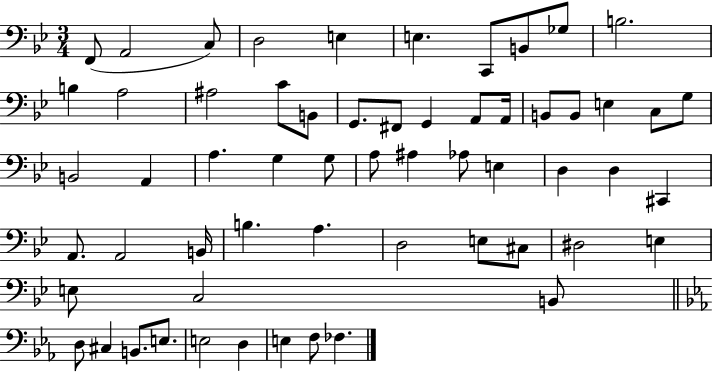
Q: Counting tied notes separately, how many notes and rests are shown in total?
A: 59